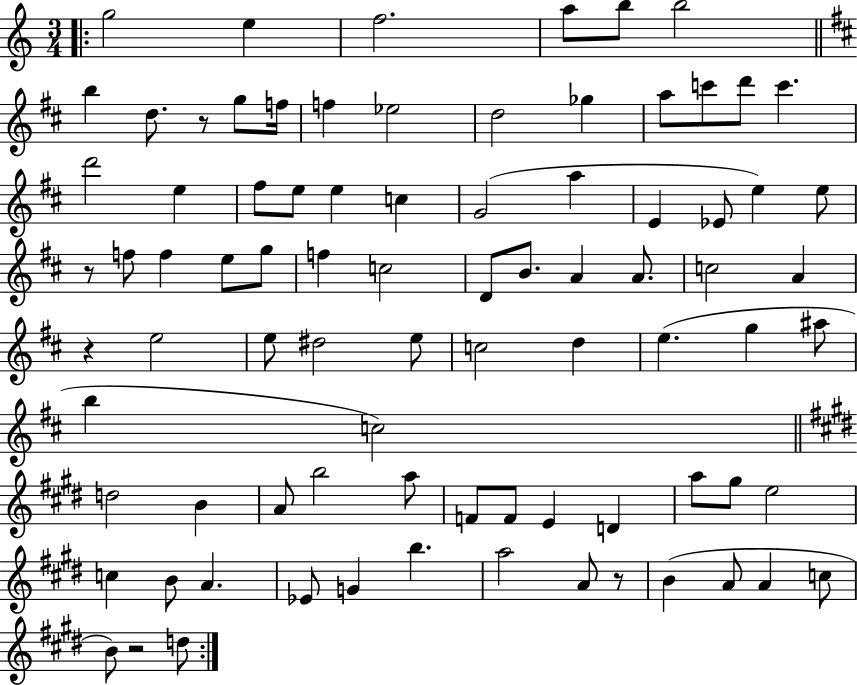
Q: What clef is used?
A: treble